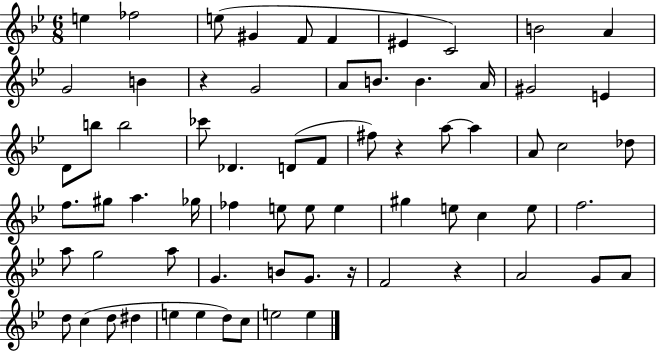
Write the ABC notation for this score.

X:1
T:
M:6/8
L:1/8
K:Bb
=e2 _f4 | (=e ^G2 F F2 | ^E2 C4) | =B4 A2 |
G4 =B2 | z2 G4 | A =B3/2 =B3 A/2 | ^G4 =E2 |
D =b =b4 | _c' _D3 (=D F | ^f) z2 a- a2 | A c4 _d |
f3/2 ^g a3 _g/2 | _f2 =e =e =e2 | ^g2 =e c2 =e | f6 |
a g4 a | G3 =B G3/2 z/2 | F4 z2 | A4 G A |
d (c2 d ^d2 | =e2 =e2 d) c | =e4 =e2 |]